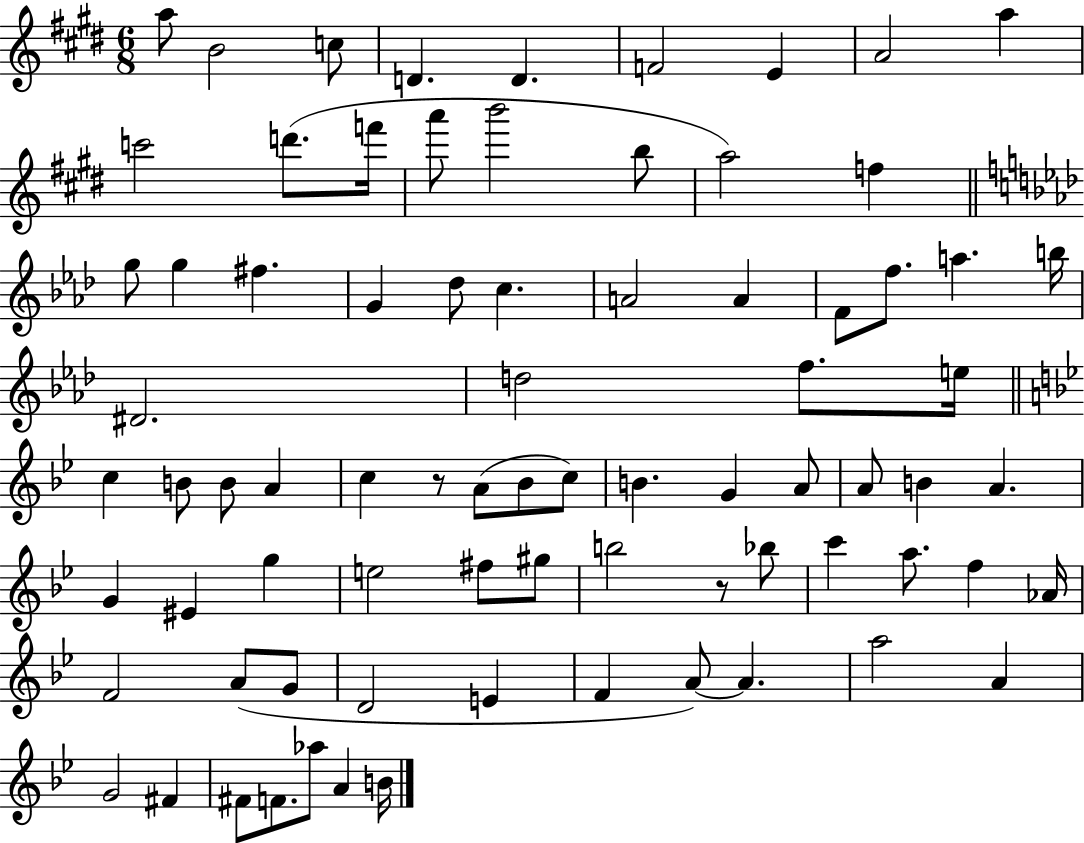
{
  \clef treble
  \numericTimeSignature
  \time 6/8
  \key e \major
  a''8 b'2 c''8 | d'4. d'4. | f'2 e'4 | a'2 a''4 | \break c'''2 d'''8.( f'''16 | a'''8 b'''2 b''8 | a''2) f''4 | \bar "||" \break \key aes \major g''8 g''4 fis''4. | g'4 des''8 c''4. | a'2 a'4 | f'8 f''8. a''4. b''16 | \break dis'2. | d''2 f''8. e''16 | \bar "||" \break \key g \minor c''4 b'8 b'8 a'4 | c''4 r8 a'8( bes'8 c''8) | b'4. g'4 a'8 | a'8 b'4 a'4. | \break g'4 eis'4 g''4 | e''2 fis''8 gis''8 | b''2 r8 bes''8 | c'''4 a''8. f''4 aes'16 | \break f'2 a'8( g'8 | d'2 e'4 | f'4 a'8~) a'4. | a''2 a'4 | \break g'2 fis'4 | fis'8 f'8. aes''8 a'4 b'16 | \bar "|."
}